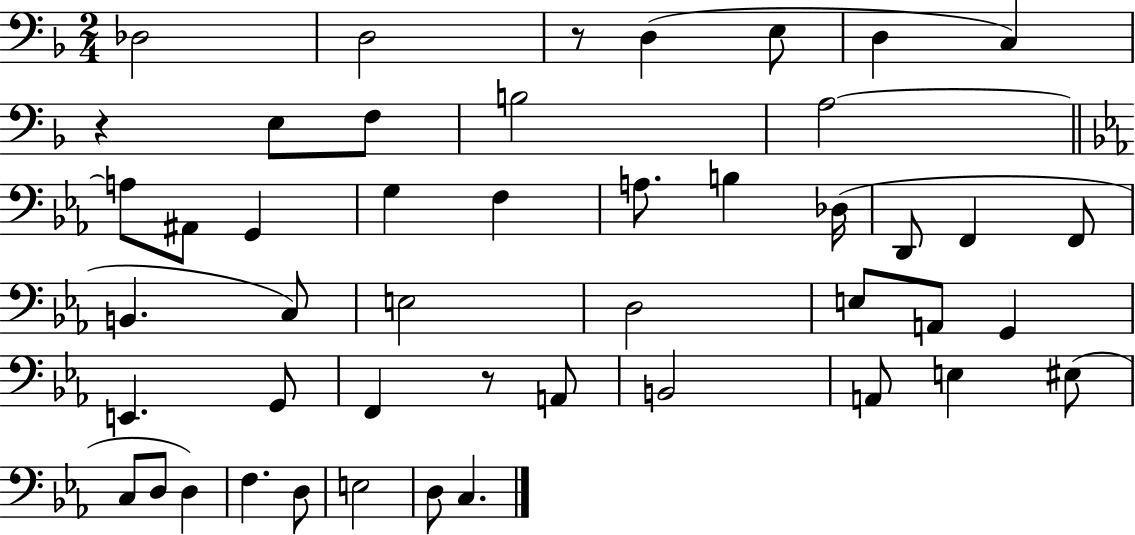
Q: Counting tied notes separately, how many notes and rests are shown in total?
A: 47